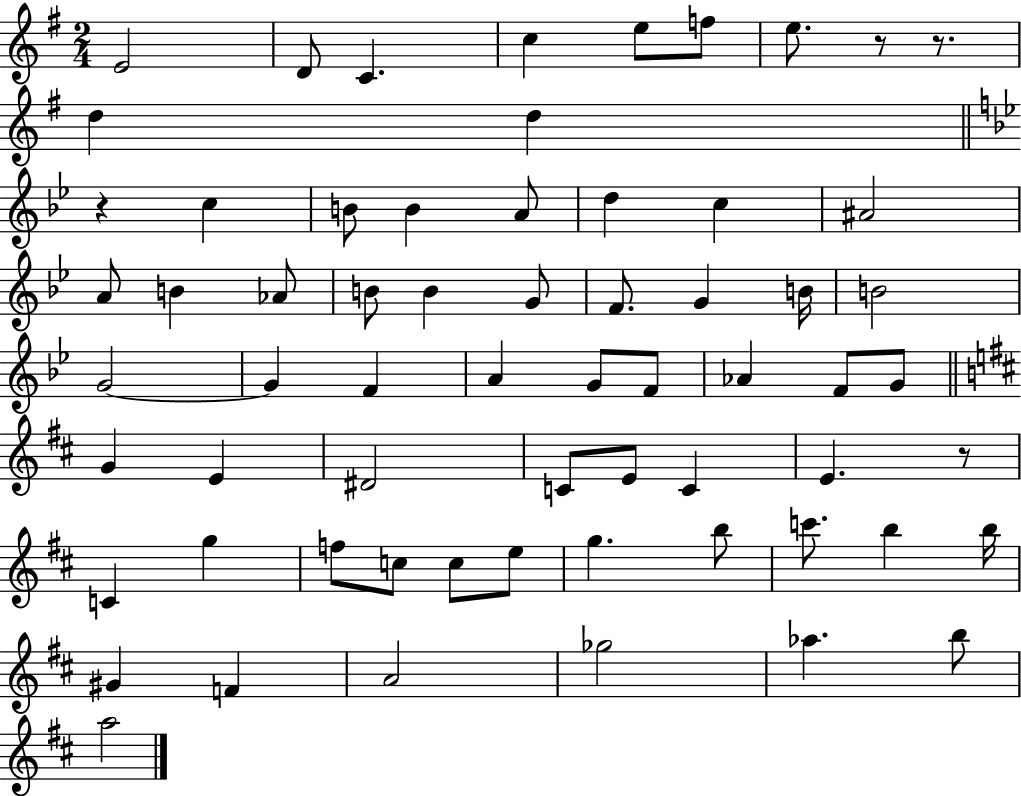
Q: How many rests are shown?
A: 4